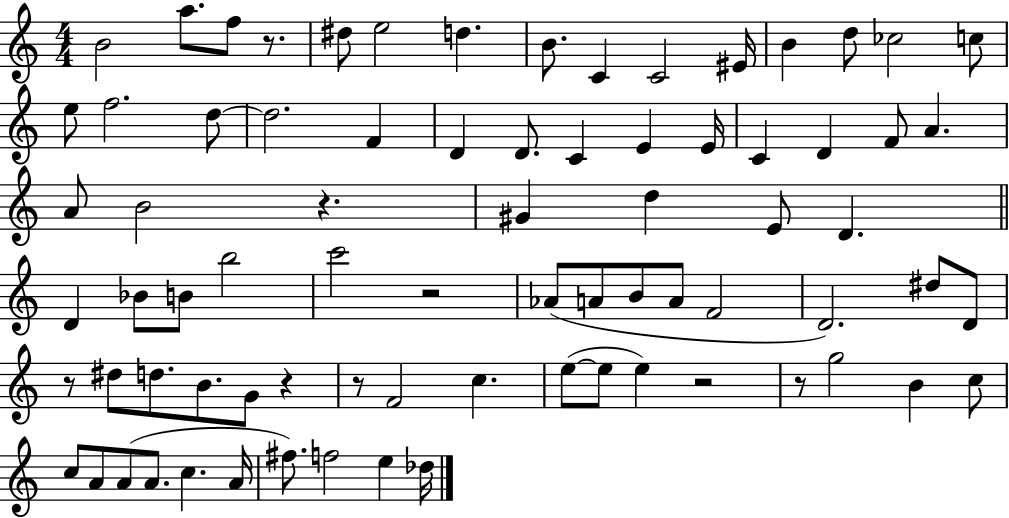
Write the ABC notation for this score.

X:1
T:
M:4/4
L:1/8
K:C
B4 a3/2 f z3/2 | ^d e4 =d3 | B3/2 C2 C4 ^E/2 | B2 d _c4 =c |
e f6 d- | d6 F2 | D2 D3/2 C2 E2 E/2 | C2 D2 F A3 |
A B4 z3 | ^G2 d2 E D3 ||
K:C
D2 _B =B =b4 | c'4 z4 | (_A =A B =A F4 | D6) ^d =D |
z ^d =d3/2 B3/2 G z2 | z F4 c3 | (e- e e2) z4 | z g4 B2 c |
c A (A A3/2 c3 A/2 | ^f3/2) =f4 e2 _d/2 |]